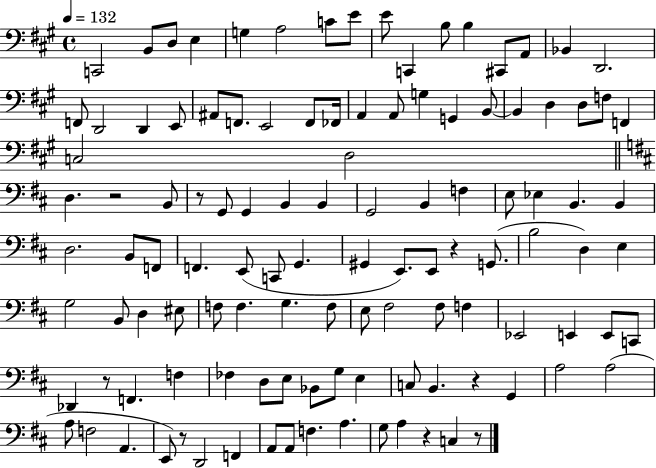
X:1
T:
M:C
L:1/8
Q:1/4=132
K:A clef=bass
=C,,4 B,, D, E,2 | =G,2 A,4 =C E | E =C,,2 B, B,2 ^C,, A,, | _B,,2 D,,6 |
=F,, D,,4 D,,2 E,, | ^A,, =F,,3/2 E,,4 =F,, _F,,/2 | A,,2 A,, =G,2 =G,,2 B,,- | B,,2 D,2 D, =F, =F,,2 |
=C,4 D,4 ||
K:D clef=bass
D,3 z4 B,, | z G,, G,,2 B,,2 B,,2 | G,,4 B,,2 =F,2 | E, _E,2 B,,3 B,,2 |
D,6 B,, =F,, | =F,,3 (E,, =C,, G,,3 | ^G,,2 E,,3/2) E,, z2 (=G,,3/2 | B,4 D,2) E,2 |
G,4 B,, D,2 ^E, | =F, =F,3 G,3 =F, | E, F,4 F, =F,2 | _E,,4 =E,,2 =E,, =C,, |
_D,,2 z =F,,3 =F,2 | _F,2 D, E, _B,, G, E,2 | =C, B,,3 z2 G,,2 | A,4 (A,4 |
A, =F,4 A,,3 | E,,) z D,,4 =F,,2 | A,, A,, =F,3 A,3 | G, A,2 z2 =C,2 z |]